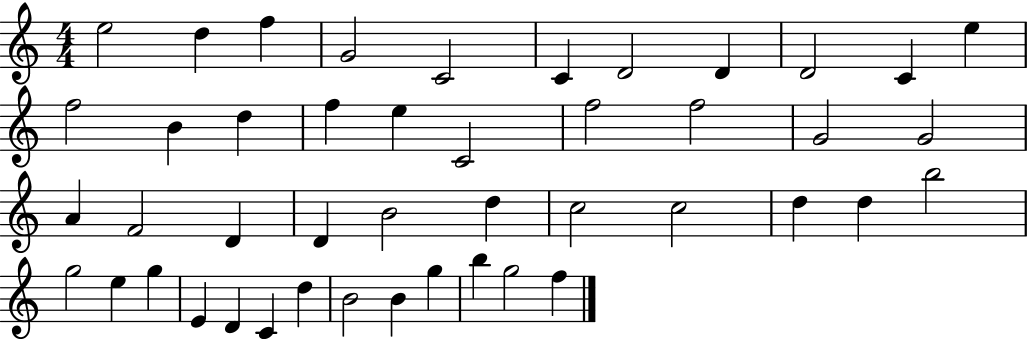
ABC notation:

X:1
T:
M:4/4
L:1/8
K:C
e4 d2 f2 | G4 C4 | C2 D4 D2 | D4 C2 e2 |
f4 B2 d2 | f2 e2 C4 | f4 f4 | G4 G4 |
A2 F4 D2 | D2 B4 d2 | c4 c4 | d2 d2 b4 |
g4 e2 g2 | E2 D2 C2 d2 | B4 B2 g2 | b2 g4 f2 |]